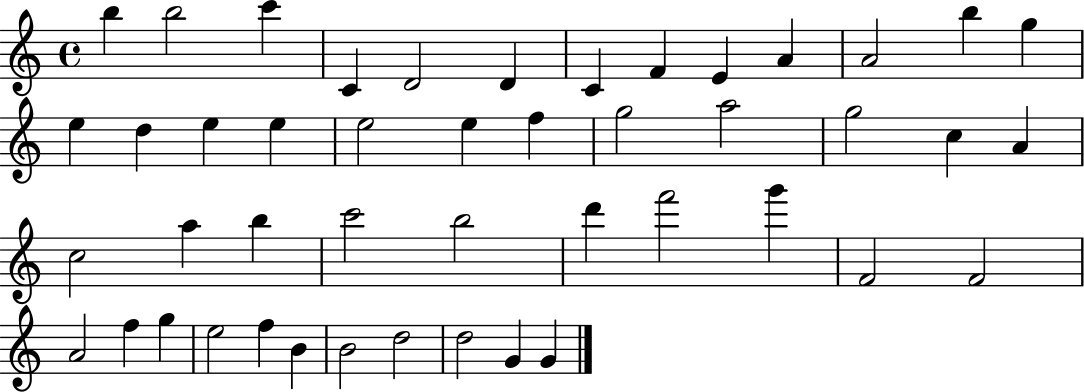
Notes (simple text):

B5/q B5/h C6/q C4/q D4/h D4/q C4/q F4/q E4/q A4/q A4/h B5/q G5/q E5/q D5/q E5/q E5/q E5/h E5/q F5/q G5/h A5/h G5/h C5/q A4/q C5/h A5/q B5/q C6/h B5/h D6/q F6/h G6/q F4/h F4/h A4/h F5/q G5/q E5/h F5/q B4/q B4/h D5/h D5/h G4/q G4/q